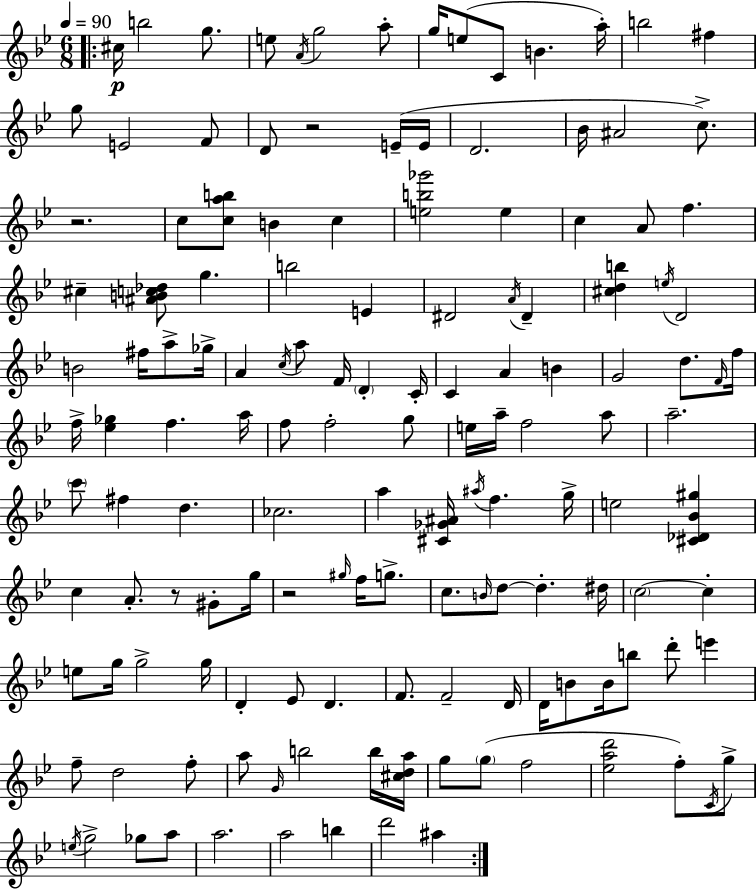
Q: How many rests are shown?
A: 4